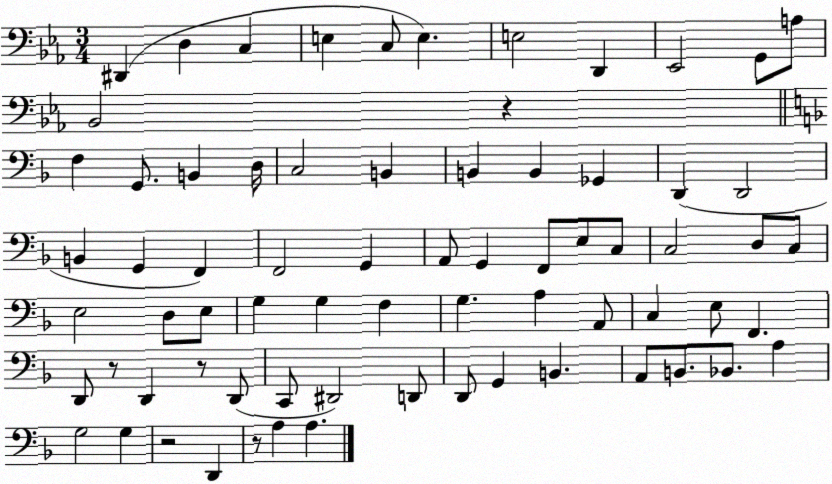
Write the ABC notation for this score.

X:1
T:
M:3/4
L:1/8
K:Eb clef=bass
(^D,,2 =D,2 C,2 | =E,2 C, =E,3) | =E,4 D,,2 | E,,4 G,, =A, |
B,,4 z2 ||
K:Dm clef=bass
F,2 G,,3/2 =B,,2 D,/2 | C,4 =B,,2 | =B,,2 =B,,2 _G,,2 | (D,,2 D,,4 |
=B,,2 G,,2 F,,2) | F,,4 G,,2 | A,, G,,2 F,, E, C, | C,4 D, C, |
E,4 D, E, | G,2 G,2 F,2 | G,3 A,2 A,, | C,2 E, F,,3 |
D,, z D,,2 z (D,, | C,, ^D,,4) =D,, | D,, G,,2 =B,,3 | A,, =B,,3/2 _B,,3/2 A,2 |
G,4 G,2 | z4 D,,2 | z A,2 A,3 |]